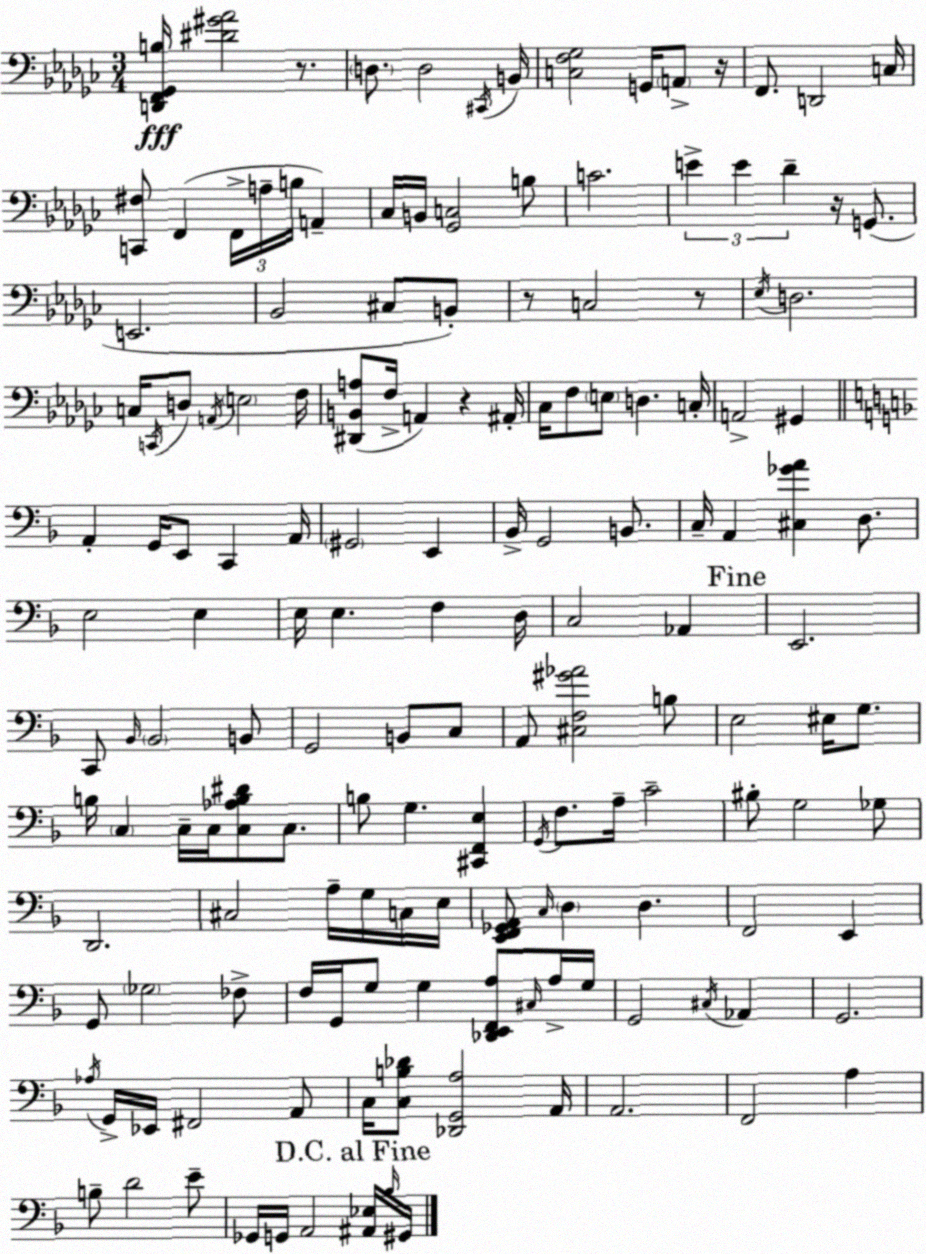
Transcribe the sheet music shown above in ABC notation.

X:1
T:
M:3/4
L:1/8
K:Ebm clef=bass
!fff![=D,,F,,G,,=B,]/2 [^D^GA]4 z3/2 | =D,3/2 =D,4 {/^C,,/2} =B,,/2 | [=C,F,G,]4 =G,,/2 !accent!=A,, z/2 | F,,3/2 =D,,4 =C,/2 |
[=C,,^F,] (=F,,2 (3!accent!=F,,/2 !tenuto!=A,/2 =B,/2 !tenuto!=A,,2) | C,/2 =B,,/2 [G,,=C,]4 =B, | =C6 | (3!accent!=E2 =E2 !tenuto!D2 z/2 (=G,,3/2 |
=E,,6 | B,,4 ^C, .=B,,) | z =C,4 z | {/E,/2} =D,6 |
=C,/2 {/=C,,/2} =D, {/=A,,/2} =E,4 F,/2 | ([^D,,=B,,=A,] !accent!F,/2 =A,,2) z2 .^A,,/2 | C,/2 F, =E, =D,3 .=C,/2 | !accent!=A,,4 ^G,,2 ||
K:F clef=bass
.A,,2 G,,/2 E,, C,,2 A,,/2 | ^G,,4 E,,2 | !accent!B,,/2 G,,4 =B,,3/2 | !tenuto!C,/2 A,,2 [^C,_GA]2 D,3/2 |
E,4 E,2 | E,/2 E,3 F,2 D,/2 | C,4 _A,,2 "^Fine"| E,,6 |
C,, {B,,/2} B,,4 =B,, | G,,4 =B,, C, | A,, [^C,F,^G_A]4 =B, | E,4 ^E,/2 G,3/2 |
=B,/2 C,2 !tenuto!C,/2 C,/2 [C,_A,=B,^D] C,3/2 | =B, G,3 [^C,,F,,E,]2 | {/G,,/2} F,3/2 !tenuto!A,/2 !tenuto!C4 | .^B, G,4 _G, |
D,,6 | ^C,4 !tenuto!A,/2 G,/2 =C,/2 E,/2 | [E,,F,,_G,,A,,] {C,/2} D,2 D,3 | F,,4 E,,2 |
G,, _G,4 !accent!_F, | F,/2 G,,/2 G, G,2 [_D,,E,,F,,A,] {^C,/2} !accent!A,/2 G,/2 | G,,4 {/^C,/2} _A,,2 | G,,6 |
{/_A,/2} !accent!G,,/2 _E,,/2 ^F,,4 =A,, | C,/2 [C,=B,_D] [_D,,G,,A,]4 A,,/2 | A,,6 | F,,4 A,2 |
!tenuto!=B, D4 !tenuto!E | _G,,/2 =G,,/2 A,,4 [^A,,_E,]/2 {B,/2} ^G,,/2 "^D.C. al Fine"|]